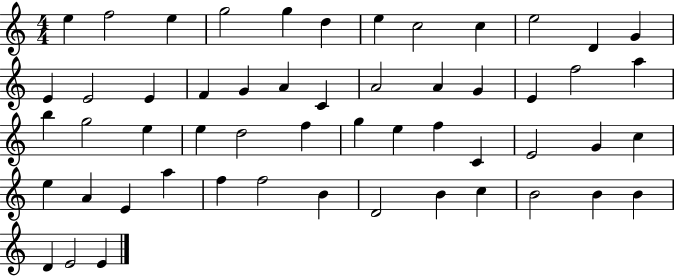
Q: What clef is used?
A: treble